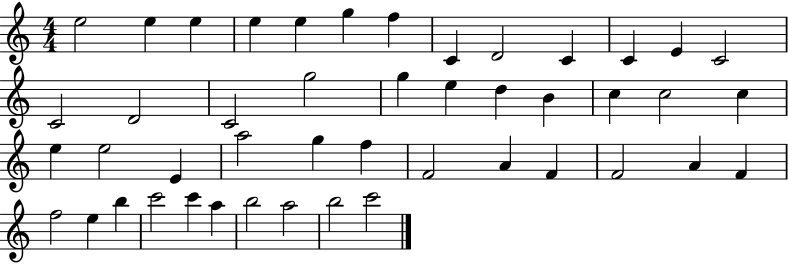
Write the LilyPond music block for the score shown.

{
  \clef treble
  \numericTimeSignature
  \time 4/4
  \key c \major
  e''2 e''4 e''4 | e''4 e''4 g''4 f''4 | c'4 d'2 c'4 | c'4 e'4 c'2 | \break c'2 d'2 | c'2 g''2 | g''4 e''4 d''4 b'4 | c''4 c''2 c''4 | \break e''4 e''2 e'4 | a''2 g''4 f''4 | f'2 a'4 f'4 | f'2 a'4 f'4 | \break f''2 e''4 b''4 | c'''2 c'''4 a''4 | b''2 a''2 | b''2 c'''2 | \break \bar "|."
}